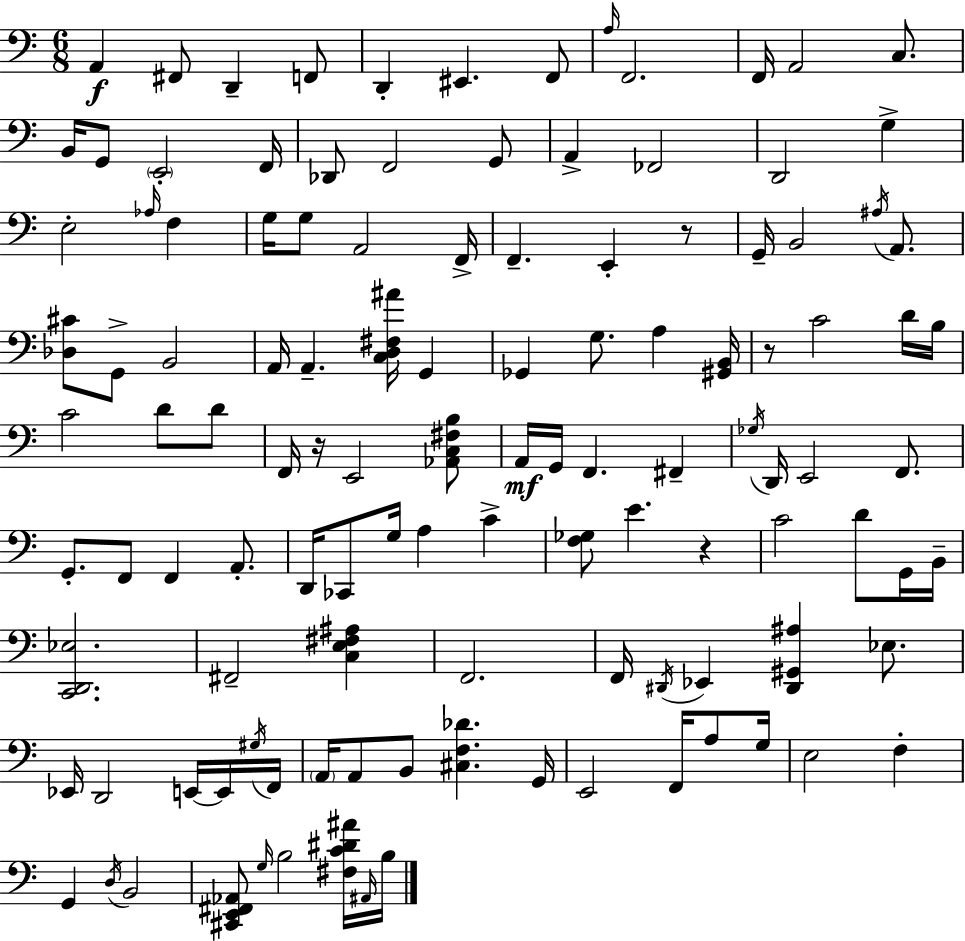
{
  \clef bass
  \numericTimeSignature
  \time 6/8
  \key a \minor
  a,4\f fis,8 d,4-- f,8 | d,4-. eis,4. f,8 | \grace { a16 } f,2. | f,16 a,2 c8. | \break b,16 g,8 \parenthesize e,2-. f,16 | des,8 f,2 g,8 | a,4-> fes,2 | d,2 g4-> | \break e2-. \grace { aes16 } f4 | g16 g8 a,2 f,16-> | f,4.-- e,4-. r8 | g,16-- b,2 \acciaccatura { ais16 } a,8. | \break <des cis'>8 g,8-> b,2 | a,16 a,4.-- <c d fis ais'>16 g,4 | ges,4 g8. a4 <gis, b,>16 | r8 c'2 d'16 b16 | \break c'2 d'8 d'8 | f,16 r16 e,2 <aes, c fis b>8 | a,16\mf g,16 f,4. fis,4-- | \acciaccatura { ges16 } d,16 e,2 f,8. | \break g,8.-. f,8 f,4 a,8.-. | d,16 ces,8 g16 a4 c'4-> | <f ges>8 e'4. r4 | c'2 d'8 g,16 b,16-- | \break <c, d, ees>2. | fis,2-- <c e fis ais>4 | f,2. | f,16 \acciaccatura { dis,16 } ees,4 <dis, gis, ais>4 ees8. | \break ees,16 d,2 e,16~ e,16 \acciaccatura { gis16 } f,16 | \parenthesize a,16 a,8 b,8 <cis f des'>4. g,16 | e,2 f,16 a8 g16 | e2 f4-. | \break g,4 \acciaccatura { d16 } b,2 | <cis, e, fis, aes,>8 \grace { g16 } b2 <fis c' dis' ais'>16 \grace { ais,16 } b16 | \bar "|."
}